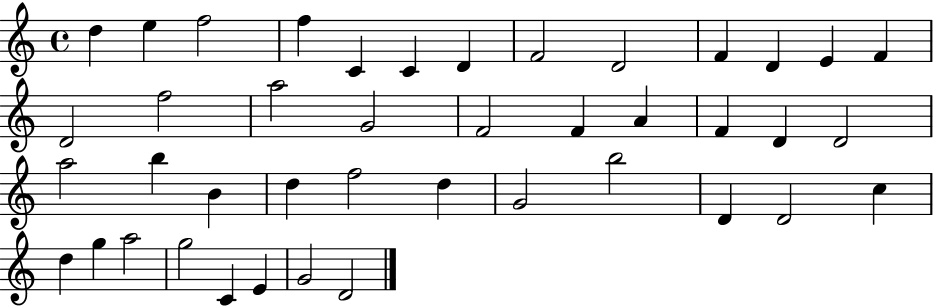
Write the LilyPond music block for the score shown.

{
  \clef treble
  \time 4/4
  \defaultTimeSignature
  \key c \major
  d''4 e''4 f''2 | f''4 c'4 c'4 d'4 | f'2 d'2 | f'4 d'4 e'4 f'4 | \break d'2 f''2 | a''2 g'2 | f'2 f'4 a'4 | f'4 d'4 d'2 | \break a''2 b''4 b'4 | d''4 f''2 d''4 | g'2 b''2 | d'4 d'2 c''4 | \break d''4 g''4 a''2 | g''2 c'4 e'4 | g'2 d'2 | \bar "|."
}